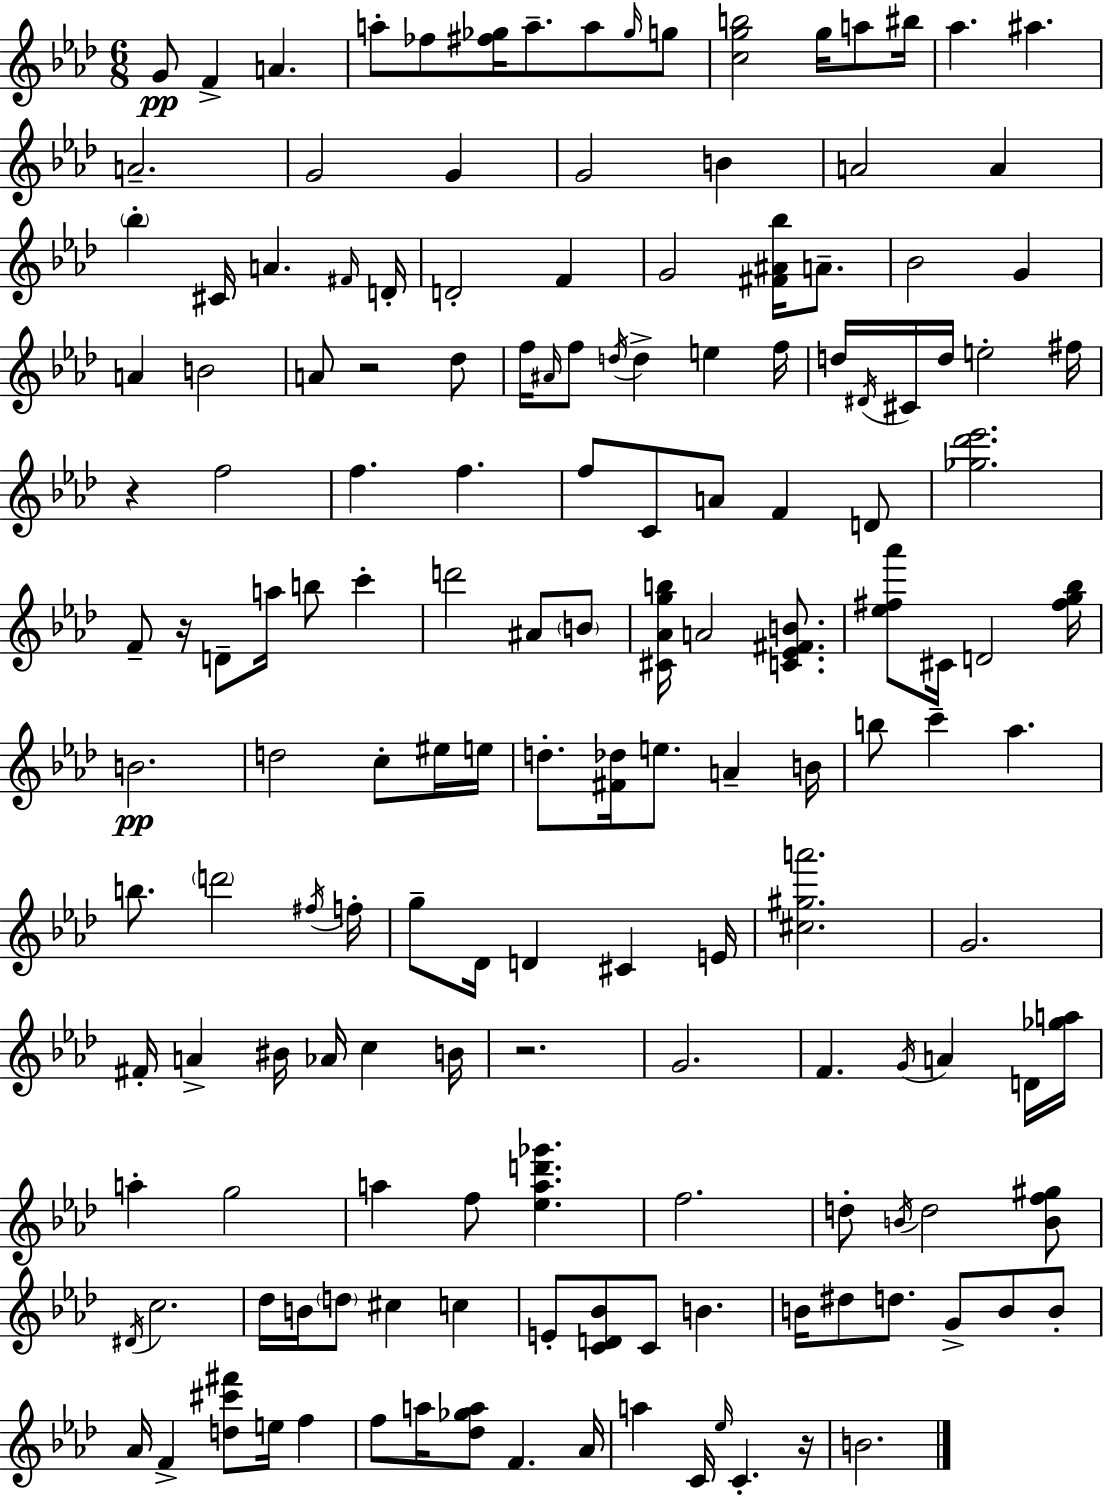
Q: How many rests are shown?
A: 5